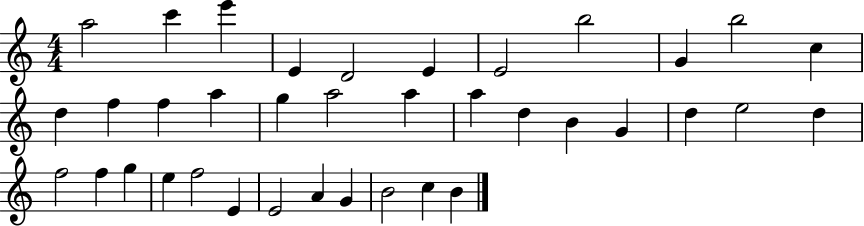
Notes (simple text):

A5/h C6/q E6/q E4/q D4/h E4/q E4/h B5/h G4/q B5/h C5/q D5/q F5/q F5/q A5/q G5/q A5/h A5/q A5/q D5/q B4/q G4/q D5/q E5/h D5/q F5/h F5/q G5/q E5/q F5/h E4/q E4/h A4/q G4/q B4/h C5/q B4/q